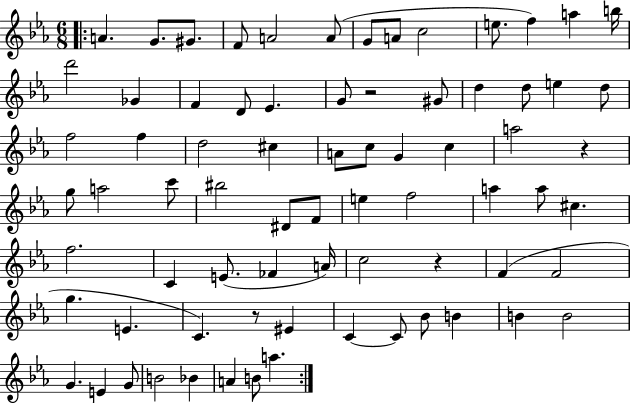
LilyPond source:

{
  \clef treble
  \numericTimeSignature
  \time 6/8
  \key ees \major
  \repeat volta 2 { \bar ".|:" a'4. g'8. gis'8. | f'8 a'2 a'8( | g'8 a'8 c''2 | e''8. f''4) a''4 b''16 | \break d'''2 ges'4 | f'4 d'8 ees'4. | g'8 r2 gis'8 | d''4 d''8 e''4 d''8 | \break f''2 f''4 | d''2 cis''4 | a'8 c''8 g'4 c''4 | a''2 r4 | \break g''8 a''2 c'''8 | bis''2 dis'8 f'8 | e''4 f''2 | a''4 a''8 cis''4. | \break f''2. | c'4 e'8.( fes'4 a'16) | c''2 r4 | f'4( f'2 | \break g''4. e'4. | c'4.) r8 eis'4 | c'4~ c'8 bes'8 b'4 | b'4 b'2 | \break g'4. e'4 g'8 | b'2 bes'4 | a'4 b'8 a''4. | }
}